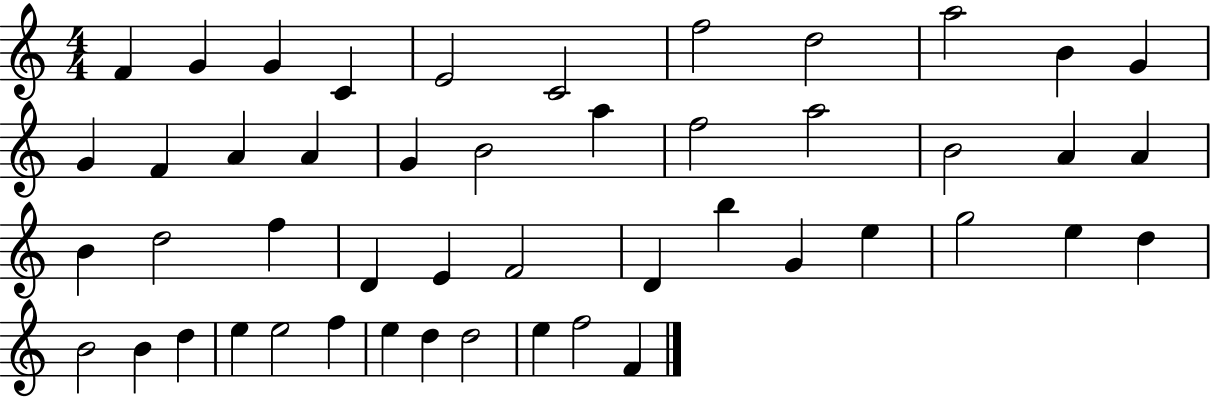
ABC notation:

X:1
T:
M:4/4
L:1/8
K:C
F2 G2 G2 C2 | E4 C4 | f4 d4 | a4 B2 G2 |
G2 F2 A2 A2 | G2 B4 a2 | f4 a4 | B4 A2 A2 |
B2 d4 f2 | D2 E2 F4 | D2 b2 G2 e2 | g4 e2 d2 |
B4 B2 d2 | e2 e4 f2 | e2 d2 d4 | e2 f4 F2 |]